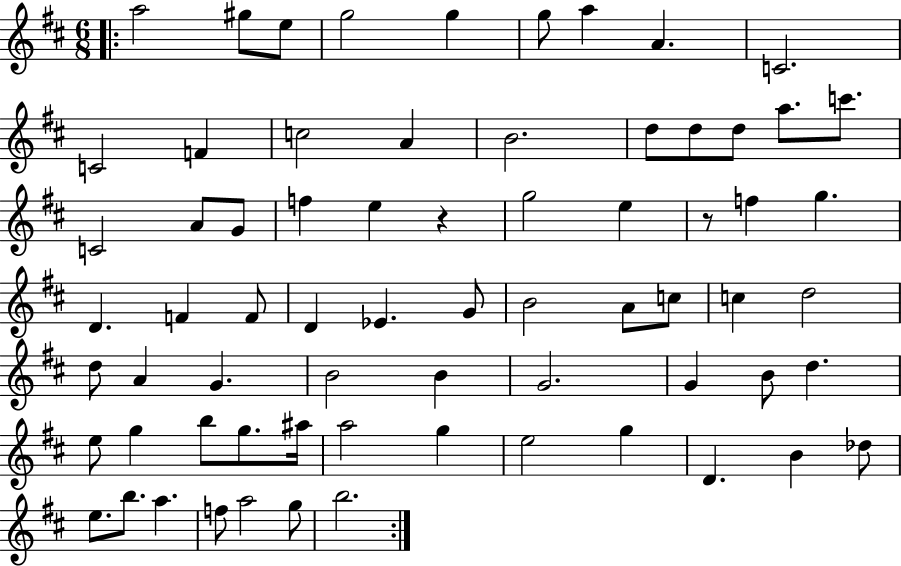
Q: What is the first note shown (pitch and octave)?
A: A5